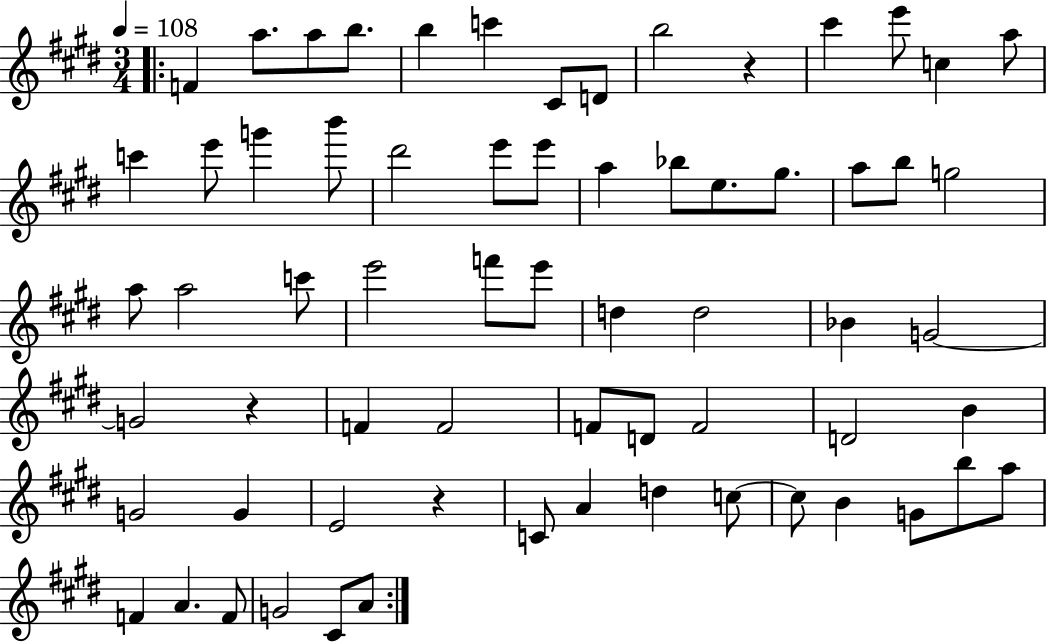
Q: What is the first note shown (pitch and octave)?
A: F4